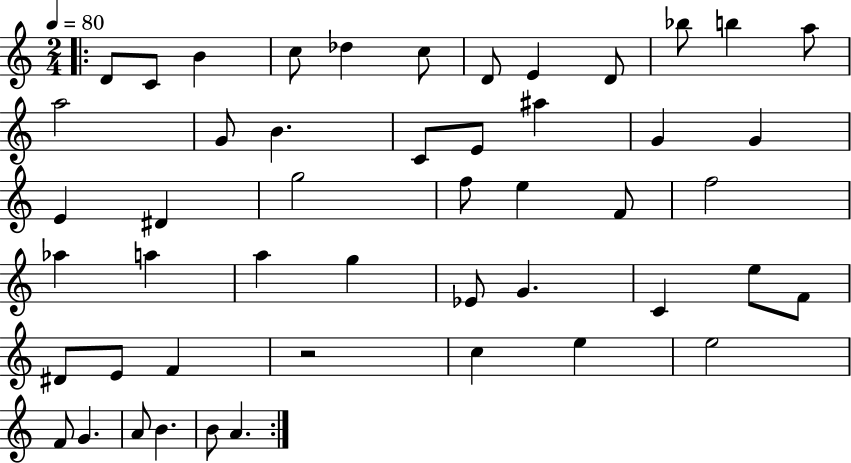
{
  \clef treble
  \numericTimeSignature
  \time 2/4
  \key c \major
  \tempo 4 = 80
  \repeat volta 2 { \bar ".|:" d'8 c'8 b'4 | c''8 des''4 c''8 | d'8 e'4 d'8 | bes''8 b''4 a''8 | \break a''2 | g'8 b'4. | c'8 e'8 ais''4 | g'4 g'4 | \break e'4 dis'4 | g''2 | f''8 e''4 f'8 | f''2 | \break aes''4 a''4 | a''4 g''4 | ees'8 g'4. | c'4 e''8 f'8 | \break dis'8 e'8 f'4 | r2 | c''4 e''4 | e''2 | \break f'8 g'4. | a'8 b'4. | b'8 a'4. | }
}